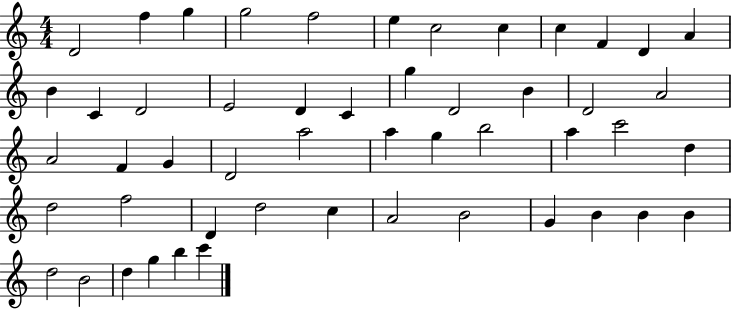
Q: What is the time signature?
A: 4/4